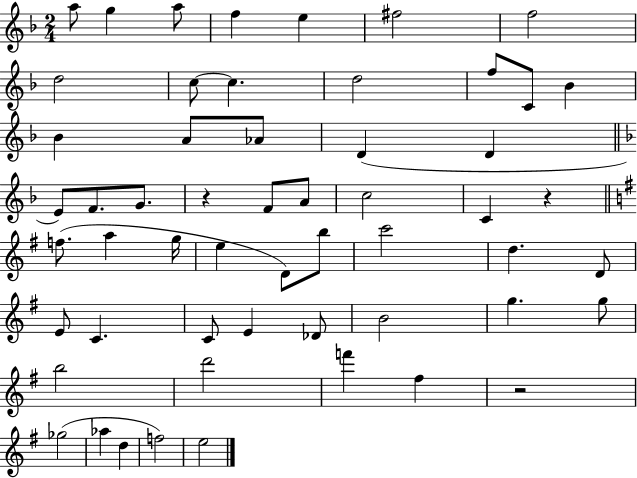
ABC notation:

X:1
T:
M:2/4
L:1/8
K:F
a g2 a | f2 e2 | ^f4 | f4 |
d4 | c- c3 | d4 | f C B2 |
B2 A _A | (D2 D2 ||
K:F
E) F3/2 G3/2 | z2 F A | c4 | C2 z2 ||
K:G
(=f3/2 a2 g/2 | e2 D) b | c'4 | d3 D |
E C3 | C E2 _D | B4 | g3 g |
b4 | d'4 | =f'2 ^f2 | z4 |
(_g4 | _a2 d2 | =f4) | e4 |]